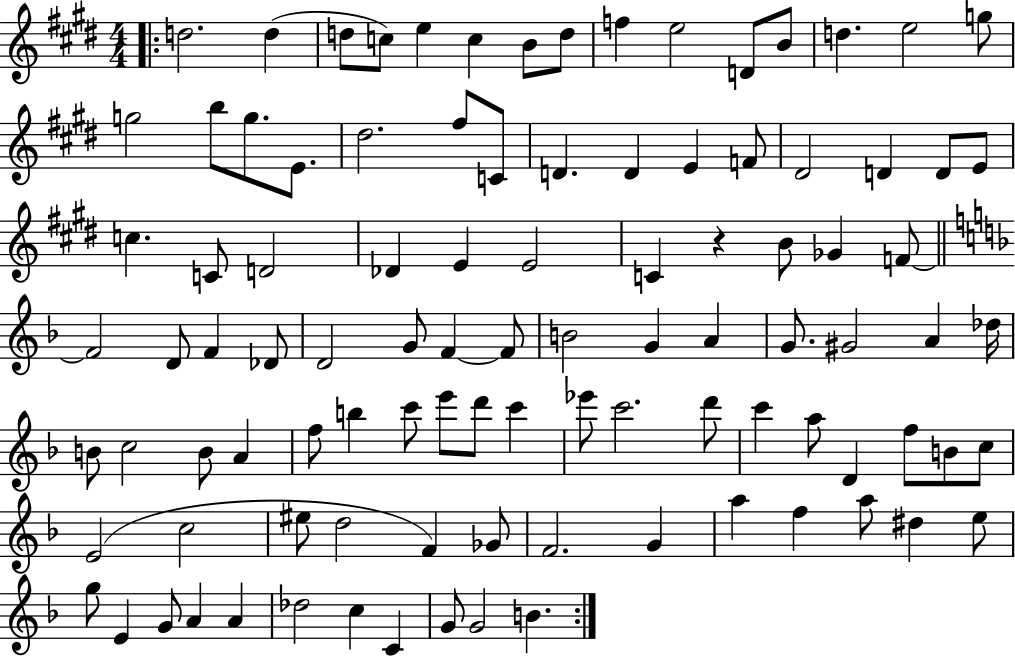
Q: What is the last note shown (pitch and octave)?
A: B4